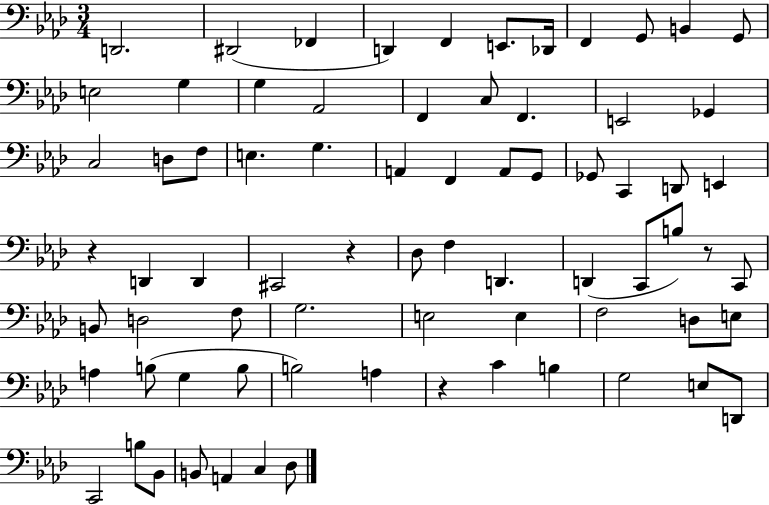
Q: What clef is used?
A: bass